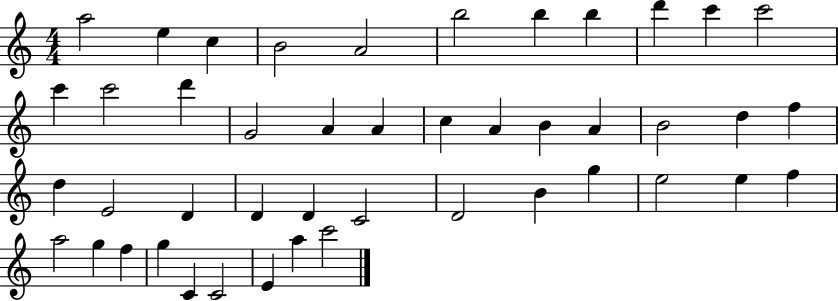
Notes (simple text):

A5/h E5/q C5/q B4/h A4/h B5/h B5/q B5/q D6/q C6/q C6/h C6/q C6/h D6/q G4/h A4/q A4/q C5/q A4/q B4/q A4/q B4/h D5/q F5/q D5/q E4/h D4/q D4/q D4/q C4/h D4/h B4/q G5/q E5/h E5/q F5/q A5/h G5/q F5/q G5/q C4/q C4/h E4/q A5/q C6/h